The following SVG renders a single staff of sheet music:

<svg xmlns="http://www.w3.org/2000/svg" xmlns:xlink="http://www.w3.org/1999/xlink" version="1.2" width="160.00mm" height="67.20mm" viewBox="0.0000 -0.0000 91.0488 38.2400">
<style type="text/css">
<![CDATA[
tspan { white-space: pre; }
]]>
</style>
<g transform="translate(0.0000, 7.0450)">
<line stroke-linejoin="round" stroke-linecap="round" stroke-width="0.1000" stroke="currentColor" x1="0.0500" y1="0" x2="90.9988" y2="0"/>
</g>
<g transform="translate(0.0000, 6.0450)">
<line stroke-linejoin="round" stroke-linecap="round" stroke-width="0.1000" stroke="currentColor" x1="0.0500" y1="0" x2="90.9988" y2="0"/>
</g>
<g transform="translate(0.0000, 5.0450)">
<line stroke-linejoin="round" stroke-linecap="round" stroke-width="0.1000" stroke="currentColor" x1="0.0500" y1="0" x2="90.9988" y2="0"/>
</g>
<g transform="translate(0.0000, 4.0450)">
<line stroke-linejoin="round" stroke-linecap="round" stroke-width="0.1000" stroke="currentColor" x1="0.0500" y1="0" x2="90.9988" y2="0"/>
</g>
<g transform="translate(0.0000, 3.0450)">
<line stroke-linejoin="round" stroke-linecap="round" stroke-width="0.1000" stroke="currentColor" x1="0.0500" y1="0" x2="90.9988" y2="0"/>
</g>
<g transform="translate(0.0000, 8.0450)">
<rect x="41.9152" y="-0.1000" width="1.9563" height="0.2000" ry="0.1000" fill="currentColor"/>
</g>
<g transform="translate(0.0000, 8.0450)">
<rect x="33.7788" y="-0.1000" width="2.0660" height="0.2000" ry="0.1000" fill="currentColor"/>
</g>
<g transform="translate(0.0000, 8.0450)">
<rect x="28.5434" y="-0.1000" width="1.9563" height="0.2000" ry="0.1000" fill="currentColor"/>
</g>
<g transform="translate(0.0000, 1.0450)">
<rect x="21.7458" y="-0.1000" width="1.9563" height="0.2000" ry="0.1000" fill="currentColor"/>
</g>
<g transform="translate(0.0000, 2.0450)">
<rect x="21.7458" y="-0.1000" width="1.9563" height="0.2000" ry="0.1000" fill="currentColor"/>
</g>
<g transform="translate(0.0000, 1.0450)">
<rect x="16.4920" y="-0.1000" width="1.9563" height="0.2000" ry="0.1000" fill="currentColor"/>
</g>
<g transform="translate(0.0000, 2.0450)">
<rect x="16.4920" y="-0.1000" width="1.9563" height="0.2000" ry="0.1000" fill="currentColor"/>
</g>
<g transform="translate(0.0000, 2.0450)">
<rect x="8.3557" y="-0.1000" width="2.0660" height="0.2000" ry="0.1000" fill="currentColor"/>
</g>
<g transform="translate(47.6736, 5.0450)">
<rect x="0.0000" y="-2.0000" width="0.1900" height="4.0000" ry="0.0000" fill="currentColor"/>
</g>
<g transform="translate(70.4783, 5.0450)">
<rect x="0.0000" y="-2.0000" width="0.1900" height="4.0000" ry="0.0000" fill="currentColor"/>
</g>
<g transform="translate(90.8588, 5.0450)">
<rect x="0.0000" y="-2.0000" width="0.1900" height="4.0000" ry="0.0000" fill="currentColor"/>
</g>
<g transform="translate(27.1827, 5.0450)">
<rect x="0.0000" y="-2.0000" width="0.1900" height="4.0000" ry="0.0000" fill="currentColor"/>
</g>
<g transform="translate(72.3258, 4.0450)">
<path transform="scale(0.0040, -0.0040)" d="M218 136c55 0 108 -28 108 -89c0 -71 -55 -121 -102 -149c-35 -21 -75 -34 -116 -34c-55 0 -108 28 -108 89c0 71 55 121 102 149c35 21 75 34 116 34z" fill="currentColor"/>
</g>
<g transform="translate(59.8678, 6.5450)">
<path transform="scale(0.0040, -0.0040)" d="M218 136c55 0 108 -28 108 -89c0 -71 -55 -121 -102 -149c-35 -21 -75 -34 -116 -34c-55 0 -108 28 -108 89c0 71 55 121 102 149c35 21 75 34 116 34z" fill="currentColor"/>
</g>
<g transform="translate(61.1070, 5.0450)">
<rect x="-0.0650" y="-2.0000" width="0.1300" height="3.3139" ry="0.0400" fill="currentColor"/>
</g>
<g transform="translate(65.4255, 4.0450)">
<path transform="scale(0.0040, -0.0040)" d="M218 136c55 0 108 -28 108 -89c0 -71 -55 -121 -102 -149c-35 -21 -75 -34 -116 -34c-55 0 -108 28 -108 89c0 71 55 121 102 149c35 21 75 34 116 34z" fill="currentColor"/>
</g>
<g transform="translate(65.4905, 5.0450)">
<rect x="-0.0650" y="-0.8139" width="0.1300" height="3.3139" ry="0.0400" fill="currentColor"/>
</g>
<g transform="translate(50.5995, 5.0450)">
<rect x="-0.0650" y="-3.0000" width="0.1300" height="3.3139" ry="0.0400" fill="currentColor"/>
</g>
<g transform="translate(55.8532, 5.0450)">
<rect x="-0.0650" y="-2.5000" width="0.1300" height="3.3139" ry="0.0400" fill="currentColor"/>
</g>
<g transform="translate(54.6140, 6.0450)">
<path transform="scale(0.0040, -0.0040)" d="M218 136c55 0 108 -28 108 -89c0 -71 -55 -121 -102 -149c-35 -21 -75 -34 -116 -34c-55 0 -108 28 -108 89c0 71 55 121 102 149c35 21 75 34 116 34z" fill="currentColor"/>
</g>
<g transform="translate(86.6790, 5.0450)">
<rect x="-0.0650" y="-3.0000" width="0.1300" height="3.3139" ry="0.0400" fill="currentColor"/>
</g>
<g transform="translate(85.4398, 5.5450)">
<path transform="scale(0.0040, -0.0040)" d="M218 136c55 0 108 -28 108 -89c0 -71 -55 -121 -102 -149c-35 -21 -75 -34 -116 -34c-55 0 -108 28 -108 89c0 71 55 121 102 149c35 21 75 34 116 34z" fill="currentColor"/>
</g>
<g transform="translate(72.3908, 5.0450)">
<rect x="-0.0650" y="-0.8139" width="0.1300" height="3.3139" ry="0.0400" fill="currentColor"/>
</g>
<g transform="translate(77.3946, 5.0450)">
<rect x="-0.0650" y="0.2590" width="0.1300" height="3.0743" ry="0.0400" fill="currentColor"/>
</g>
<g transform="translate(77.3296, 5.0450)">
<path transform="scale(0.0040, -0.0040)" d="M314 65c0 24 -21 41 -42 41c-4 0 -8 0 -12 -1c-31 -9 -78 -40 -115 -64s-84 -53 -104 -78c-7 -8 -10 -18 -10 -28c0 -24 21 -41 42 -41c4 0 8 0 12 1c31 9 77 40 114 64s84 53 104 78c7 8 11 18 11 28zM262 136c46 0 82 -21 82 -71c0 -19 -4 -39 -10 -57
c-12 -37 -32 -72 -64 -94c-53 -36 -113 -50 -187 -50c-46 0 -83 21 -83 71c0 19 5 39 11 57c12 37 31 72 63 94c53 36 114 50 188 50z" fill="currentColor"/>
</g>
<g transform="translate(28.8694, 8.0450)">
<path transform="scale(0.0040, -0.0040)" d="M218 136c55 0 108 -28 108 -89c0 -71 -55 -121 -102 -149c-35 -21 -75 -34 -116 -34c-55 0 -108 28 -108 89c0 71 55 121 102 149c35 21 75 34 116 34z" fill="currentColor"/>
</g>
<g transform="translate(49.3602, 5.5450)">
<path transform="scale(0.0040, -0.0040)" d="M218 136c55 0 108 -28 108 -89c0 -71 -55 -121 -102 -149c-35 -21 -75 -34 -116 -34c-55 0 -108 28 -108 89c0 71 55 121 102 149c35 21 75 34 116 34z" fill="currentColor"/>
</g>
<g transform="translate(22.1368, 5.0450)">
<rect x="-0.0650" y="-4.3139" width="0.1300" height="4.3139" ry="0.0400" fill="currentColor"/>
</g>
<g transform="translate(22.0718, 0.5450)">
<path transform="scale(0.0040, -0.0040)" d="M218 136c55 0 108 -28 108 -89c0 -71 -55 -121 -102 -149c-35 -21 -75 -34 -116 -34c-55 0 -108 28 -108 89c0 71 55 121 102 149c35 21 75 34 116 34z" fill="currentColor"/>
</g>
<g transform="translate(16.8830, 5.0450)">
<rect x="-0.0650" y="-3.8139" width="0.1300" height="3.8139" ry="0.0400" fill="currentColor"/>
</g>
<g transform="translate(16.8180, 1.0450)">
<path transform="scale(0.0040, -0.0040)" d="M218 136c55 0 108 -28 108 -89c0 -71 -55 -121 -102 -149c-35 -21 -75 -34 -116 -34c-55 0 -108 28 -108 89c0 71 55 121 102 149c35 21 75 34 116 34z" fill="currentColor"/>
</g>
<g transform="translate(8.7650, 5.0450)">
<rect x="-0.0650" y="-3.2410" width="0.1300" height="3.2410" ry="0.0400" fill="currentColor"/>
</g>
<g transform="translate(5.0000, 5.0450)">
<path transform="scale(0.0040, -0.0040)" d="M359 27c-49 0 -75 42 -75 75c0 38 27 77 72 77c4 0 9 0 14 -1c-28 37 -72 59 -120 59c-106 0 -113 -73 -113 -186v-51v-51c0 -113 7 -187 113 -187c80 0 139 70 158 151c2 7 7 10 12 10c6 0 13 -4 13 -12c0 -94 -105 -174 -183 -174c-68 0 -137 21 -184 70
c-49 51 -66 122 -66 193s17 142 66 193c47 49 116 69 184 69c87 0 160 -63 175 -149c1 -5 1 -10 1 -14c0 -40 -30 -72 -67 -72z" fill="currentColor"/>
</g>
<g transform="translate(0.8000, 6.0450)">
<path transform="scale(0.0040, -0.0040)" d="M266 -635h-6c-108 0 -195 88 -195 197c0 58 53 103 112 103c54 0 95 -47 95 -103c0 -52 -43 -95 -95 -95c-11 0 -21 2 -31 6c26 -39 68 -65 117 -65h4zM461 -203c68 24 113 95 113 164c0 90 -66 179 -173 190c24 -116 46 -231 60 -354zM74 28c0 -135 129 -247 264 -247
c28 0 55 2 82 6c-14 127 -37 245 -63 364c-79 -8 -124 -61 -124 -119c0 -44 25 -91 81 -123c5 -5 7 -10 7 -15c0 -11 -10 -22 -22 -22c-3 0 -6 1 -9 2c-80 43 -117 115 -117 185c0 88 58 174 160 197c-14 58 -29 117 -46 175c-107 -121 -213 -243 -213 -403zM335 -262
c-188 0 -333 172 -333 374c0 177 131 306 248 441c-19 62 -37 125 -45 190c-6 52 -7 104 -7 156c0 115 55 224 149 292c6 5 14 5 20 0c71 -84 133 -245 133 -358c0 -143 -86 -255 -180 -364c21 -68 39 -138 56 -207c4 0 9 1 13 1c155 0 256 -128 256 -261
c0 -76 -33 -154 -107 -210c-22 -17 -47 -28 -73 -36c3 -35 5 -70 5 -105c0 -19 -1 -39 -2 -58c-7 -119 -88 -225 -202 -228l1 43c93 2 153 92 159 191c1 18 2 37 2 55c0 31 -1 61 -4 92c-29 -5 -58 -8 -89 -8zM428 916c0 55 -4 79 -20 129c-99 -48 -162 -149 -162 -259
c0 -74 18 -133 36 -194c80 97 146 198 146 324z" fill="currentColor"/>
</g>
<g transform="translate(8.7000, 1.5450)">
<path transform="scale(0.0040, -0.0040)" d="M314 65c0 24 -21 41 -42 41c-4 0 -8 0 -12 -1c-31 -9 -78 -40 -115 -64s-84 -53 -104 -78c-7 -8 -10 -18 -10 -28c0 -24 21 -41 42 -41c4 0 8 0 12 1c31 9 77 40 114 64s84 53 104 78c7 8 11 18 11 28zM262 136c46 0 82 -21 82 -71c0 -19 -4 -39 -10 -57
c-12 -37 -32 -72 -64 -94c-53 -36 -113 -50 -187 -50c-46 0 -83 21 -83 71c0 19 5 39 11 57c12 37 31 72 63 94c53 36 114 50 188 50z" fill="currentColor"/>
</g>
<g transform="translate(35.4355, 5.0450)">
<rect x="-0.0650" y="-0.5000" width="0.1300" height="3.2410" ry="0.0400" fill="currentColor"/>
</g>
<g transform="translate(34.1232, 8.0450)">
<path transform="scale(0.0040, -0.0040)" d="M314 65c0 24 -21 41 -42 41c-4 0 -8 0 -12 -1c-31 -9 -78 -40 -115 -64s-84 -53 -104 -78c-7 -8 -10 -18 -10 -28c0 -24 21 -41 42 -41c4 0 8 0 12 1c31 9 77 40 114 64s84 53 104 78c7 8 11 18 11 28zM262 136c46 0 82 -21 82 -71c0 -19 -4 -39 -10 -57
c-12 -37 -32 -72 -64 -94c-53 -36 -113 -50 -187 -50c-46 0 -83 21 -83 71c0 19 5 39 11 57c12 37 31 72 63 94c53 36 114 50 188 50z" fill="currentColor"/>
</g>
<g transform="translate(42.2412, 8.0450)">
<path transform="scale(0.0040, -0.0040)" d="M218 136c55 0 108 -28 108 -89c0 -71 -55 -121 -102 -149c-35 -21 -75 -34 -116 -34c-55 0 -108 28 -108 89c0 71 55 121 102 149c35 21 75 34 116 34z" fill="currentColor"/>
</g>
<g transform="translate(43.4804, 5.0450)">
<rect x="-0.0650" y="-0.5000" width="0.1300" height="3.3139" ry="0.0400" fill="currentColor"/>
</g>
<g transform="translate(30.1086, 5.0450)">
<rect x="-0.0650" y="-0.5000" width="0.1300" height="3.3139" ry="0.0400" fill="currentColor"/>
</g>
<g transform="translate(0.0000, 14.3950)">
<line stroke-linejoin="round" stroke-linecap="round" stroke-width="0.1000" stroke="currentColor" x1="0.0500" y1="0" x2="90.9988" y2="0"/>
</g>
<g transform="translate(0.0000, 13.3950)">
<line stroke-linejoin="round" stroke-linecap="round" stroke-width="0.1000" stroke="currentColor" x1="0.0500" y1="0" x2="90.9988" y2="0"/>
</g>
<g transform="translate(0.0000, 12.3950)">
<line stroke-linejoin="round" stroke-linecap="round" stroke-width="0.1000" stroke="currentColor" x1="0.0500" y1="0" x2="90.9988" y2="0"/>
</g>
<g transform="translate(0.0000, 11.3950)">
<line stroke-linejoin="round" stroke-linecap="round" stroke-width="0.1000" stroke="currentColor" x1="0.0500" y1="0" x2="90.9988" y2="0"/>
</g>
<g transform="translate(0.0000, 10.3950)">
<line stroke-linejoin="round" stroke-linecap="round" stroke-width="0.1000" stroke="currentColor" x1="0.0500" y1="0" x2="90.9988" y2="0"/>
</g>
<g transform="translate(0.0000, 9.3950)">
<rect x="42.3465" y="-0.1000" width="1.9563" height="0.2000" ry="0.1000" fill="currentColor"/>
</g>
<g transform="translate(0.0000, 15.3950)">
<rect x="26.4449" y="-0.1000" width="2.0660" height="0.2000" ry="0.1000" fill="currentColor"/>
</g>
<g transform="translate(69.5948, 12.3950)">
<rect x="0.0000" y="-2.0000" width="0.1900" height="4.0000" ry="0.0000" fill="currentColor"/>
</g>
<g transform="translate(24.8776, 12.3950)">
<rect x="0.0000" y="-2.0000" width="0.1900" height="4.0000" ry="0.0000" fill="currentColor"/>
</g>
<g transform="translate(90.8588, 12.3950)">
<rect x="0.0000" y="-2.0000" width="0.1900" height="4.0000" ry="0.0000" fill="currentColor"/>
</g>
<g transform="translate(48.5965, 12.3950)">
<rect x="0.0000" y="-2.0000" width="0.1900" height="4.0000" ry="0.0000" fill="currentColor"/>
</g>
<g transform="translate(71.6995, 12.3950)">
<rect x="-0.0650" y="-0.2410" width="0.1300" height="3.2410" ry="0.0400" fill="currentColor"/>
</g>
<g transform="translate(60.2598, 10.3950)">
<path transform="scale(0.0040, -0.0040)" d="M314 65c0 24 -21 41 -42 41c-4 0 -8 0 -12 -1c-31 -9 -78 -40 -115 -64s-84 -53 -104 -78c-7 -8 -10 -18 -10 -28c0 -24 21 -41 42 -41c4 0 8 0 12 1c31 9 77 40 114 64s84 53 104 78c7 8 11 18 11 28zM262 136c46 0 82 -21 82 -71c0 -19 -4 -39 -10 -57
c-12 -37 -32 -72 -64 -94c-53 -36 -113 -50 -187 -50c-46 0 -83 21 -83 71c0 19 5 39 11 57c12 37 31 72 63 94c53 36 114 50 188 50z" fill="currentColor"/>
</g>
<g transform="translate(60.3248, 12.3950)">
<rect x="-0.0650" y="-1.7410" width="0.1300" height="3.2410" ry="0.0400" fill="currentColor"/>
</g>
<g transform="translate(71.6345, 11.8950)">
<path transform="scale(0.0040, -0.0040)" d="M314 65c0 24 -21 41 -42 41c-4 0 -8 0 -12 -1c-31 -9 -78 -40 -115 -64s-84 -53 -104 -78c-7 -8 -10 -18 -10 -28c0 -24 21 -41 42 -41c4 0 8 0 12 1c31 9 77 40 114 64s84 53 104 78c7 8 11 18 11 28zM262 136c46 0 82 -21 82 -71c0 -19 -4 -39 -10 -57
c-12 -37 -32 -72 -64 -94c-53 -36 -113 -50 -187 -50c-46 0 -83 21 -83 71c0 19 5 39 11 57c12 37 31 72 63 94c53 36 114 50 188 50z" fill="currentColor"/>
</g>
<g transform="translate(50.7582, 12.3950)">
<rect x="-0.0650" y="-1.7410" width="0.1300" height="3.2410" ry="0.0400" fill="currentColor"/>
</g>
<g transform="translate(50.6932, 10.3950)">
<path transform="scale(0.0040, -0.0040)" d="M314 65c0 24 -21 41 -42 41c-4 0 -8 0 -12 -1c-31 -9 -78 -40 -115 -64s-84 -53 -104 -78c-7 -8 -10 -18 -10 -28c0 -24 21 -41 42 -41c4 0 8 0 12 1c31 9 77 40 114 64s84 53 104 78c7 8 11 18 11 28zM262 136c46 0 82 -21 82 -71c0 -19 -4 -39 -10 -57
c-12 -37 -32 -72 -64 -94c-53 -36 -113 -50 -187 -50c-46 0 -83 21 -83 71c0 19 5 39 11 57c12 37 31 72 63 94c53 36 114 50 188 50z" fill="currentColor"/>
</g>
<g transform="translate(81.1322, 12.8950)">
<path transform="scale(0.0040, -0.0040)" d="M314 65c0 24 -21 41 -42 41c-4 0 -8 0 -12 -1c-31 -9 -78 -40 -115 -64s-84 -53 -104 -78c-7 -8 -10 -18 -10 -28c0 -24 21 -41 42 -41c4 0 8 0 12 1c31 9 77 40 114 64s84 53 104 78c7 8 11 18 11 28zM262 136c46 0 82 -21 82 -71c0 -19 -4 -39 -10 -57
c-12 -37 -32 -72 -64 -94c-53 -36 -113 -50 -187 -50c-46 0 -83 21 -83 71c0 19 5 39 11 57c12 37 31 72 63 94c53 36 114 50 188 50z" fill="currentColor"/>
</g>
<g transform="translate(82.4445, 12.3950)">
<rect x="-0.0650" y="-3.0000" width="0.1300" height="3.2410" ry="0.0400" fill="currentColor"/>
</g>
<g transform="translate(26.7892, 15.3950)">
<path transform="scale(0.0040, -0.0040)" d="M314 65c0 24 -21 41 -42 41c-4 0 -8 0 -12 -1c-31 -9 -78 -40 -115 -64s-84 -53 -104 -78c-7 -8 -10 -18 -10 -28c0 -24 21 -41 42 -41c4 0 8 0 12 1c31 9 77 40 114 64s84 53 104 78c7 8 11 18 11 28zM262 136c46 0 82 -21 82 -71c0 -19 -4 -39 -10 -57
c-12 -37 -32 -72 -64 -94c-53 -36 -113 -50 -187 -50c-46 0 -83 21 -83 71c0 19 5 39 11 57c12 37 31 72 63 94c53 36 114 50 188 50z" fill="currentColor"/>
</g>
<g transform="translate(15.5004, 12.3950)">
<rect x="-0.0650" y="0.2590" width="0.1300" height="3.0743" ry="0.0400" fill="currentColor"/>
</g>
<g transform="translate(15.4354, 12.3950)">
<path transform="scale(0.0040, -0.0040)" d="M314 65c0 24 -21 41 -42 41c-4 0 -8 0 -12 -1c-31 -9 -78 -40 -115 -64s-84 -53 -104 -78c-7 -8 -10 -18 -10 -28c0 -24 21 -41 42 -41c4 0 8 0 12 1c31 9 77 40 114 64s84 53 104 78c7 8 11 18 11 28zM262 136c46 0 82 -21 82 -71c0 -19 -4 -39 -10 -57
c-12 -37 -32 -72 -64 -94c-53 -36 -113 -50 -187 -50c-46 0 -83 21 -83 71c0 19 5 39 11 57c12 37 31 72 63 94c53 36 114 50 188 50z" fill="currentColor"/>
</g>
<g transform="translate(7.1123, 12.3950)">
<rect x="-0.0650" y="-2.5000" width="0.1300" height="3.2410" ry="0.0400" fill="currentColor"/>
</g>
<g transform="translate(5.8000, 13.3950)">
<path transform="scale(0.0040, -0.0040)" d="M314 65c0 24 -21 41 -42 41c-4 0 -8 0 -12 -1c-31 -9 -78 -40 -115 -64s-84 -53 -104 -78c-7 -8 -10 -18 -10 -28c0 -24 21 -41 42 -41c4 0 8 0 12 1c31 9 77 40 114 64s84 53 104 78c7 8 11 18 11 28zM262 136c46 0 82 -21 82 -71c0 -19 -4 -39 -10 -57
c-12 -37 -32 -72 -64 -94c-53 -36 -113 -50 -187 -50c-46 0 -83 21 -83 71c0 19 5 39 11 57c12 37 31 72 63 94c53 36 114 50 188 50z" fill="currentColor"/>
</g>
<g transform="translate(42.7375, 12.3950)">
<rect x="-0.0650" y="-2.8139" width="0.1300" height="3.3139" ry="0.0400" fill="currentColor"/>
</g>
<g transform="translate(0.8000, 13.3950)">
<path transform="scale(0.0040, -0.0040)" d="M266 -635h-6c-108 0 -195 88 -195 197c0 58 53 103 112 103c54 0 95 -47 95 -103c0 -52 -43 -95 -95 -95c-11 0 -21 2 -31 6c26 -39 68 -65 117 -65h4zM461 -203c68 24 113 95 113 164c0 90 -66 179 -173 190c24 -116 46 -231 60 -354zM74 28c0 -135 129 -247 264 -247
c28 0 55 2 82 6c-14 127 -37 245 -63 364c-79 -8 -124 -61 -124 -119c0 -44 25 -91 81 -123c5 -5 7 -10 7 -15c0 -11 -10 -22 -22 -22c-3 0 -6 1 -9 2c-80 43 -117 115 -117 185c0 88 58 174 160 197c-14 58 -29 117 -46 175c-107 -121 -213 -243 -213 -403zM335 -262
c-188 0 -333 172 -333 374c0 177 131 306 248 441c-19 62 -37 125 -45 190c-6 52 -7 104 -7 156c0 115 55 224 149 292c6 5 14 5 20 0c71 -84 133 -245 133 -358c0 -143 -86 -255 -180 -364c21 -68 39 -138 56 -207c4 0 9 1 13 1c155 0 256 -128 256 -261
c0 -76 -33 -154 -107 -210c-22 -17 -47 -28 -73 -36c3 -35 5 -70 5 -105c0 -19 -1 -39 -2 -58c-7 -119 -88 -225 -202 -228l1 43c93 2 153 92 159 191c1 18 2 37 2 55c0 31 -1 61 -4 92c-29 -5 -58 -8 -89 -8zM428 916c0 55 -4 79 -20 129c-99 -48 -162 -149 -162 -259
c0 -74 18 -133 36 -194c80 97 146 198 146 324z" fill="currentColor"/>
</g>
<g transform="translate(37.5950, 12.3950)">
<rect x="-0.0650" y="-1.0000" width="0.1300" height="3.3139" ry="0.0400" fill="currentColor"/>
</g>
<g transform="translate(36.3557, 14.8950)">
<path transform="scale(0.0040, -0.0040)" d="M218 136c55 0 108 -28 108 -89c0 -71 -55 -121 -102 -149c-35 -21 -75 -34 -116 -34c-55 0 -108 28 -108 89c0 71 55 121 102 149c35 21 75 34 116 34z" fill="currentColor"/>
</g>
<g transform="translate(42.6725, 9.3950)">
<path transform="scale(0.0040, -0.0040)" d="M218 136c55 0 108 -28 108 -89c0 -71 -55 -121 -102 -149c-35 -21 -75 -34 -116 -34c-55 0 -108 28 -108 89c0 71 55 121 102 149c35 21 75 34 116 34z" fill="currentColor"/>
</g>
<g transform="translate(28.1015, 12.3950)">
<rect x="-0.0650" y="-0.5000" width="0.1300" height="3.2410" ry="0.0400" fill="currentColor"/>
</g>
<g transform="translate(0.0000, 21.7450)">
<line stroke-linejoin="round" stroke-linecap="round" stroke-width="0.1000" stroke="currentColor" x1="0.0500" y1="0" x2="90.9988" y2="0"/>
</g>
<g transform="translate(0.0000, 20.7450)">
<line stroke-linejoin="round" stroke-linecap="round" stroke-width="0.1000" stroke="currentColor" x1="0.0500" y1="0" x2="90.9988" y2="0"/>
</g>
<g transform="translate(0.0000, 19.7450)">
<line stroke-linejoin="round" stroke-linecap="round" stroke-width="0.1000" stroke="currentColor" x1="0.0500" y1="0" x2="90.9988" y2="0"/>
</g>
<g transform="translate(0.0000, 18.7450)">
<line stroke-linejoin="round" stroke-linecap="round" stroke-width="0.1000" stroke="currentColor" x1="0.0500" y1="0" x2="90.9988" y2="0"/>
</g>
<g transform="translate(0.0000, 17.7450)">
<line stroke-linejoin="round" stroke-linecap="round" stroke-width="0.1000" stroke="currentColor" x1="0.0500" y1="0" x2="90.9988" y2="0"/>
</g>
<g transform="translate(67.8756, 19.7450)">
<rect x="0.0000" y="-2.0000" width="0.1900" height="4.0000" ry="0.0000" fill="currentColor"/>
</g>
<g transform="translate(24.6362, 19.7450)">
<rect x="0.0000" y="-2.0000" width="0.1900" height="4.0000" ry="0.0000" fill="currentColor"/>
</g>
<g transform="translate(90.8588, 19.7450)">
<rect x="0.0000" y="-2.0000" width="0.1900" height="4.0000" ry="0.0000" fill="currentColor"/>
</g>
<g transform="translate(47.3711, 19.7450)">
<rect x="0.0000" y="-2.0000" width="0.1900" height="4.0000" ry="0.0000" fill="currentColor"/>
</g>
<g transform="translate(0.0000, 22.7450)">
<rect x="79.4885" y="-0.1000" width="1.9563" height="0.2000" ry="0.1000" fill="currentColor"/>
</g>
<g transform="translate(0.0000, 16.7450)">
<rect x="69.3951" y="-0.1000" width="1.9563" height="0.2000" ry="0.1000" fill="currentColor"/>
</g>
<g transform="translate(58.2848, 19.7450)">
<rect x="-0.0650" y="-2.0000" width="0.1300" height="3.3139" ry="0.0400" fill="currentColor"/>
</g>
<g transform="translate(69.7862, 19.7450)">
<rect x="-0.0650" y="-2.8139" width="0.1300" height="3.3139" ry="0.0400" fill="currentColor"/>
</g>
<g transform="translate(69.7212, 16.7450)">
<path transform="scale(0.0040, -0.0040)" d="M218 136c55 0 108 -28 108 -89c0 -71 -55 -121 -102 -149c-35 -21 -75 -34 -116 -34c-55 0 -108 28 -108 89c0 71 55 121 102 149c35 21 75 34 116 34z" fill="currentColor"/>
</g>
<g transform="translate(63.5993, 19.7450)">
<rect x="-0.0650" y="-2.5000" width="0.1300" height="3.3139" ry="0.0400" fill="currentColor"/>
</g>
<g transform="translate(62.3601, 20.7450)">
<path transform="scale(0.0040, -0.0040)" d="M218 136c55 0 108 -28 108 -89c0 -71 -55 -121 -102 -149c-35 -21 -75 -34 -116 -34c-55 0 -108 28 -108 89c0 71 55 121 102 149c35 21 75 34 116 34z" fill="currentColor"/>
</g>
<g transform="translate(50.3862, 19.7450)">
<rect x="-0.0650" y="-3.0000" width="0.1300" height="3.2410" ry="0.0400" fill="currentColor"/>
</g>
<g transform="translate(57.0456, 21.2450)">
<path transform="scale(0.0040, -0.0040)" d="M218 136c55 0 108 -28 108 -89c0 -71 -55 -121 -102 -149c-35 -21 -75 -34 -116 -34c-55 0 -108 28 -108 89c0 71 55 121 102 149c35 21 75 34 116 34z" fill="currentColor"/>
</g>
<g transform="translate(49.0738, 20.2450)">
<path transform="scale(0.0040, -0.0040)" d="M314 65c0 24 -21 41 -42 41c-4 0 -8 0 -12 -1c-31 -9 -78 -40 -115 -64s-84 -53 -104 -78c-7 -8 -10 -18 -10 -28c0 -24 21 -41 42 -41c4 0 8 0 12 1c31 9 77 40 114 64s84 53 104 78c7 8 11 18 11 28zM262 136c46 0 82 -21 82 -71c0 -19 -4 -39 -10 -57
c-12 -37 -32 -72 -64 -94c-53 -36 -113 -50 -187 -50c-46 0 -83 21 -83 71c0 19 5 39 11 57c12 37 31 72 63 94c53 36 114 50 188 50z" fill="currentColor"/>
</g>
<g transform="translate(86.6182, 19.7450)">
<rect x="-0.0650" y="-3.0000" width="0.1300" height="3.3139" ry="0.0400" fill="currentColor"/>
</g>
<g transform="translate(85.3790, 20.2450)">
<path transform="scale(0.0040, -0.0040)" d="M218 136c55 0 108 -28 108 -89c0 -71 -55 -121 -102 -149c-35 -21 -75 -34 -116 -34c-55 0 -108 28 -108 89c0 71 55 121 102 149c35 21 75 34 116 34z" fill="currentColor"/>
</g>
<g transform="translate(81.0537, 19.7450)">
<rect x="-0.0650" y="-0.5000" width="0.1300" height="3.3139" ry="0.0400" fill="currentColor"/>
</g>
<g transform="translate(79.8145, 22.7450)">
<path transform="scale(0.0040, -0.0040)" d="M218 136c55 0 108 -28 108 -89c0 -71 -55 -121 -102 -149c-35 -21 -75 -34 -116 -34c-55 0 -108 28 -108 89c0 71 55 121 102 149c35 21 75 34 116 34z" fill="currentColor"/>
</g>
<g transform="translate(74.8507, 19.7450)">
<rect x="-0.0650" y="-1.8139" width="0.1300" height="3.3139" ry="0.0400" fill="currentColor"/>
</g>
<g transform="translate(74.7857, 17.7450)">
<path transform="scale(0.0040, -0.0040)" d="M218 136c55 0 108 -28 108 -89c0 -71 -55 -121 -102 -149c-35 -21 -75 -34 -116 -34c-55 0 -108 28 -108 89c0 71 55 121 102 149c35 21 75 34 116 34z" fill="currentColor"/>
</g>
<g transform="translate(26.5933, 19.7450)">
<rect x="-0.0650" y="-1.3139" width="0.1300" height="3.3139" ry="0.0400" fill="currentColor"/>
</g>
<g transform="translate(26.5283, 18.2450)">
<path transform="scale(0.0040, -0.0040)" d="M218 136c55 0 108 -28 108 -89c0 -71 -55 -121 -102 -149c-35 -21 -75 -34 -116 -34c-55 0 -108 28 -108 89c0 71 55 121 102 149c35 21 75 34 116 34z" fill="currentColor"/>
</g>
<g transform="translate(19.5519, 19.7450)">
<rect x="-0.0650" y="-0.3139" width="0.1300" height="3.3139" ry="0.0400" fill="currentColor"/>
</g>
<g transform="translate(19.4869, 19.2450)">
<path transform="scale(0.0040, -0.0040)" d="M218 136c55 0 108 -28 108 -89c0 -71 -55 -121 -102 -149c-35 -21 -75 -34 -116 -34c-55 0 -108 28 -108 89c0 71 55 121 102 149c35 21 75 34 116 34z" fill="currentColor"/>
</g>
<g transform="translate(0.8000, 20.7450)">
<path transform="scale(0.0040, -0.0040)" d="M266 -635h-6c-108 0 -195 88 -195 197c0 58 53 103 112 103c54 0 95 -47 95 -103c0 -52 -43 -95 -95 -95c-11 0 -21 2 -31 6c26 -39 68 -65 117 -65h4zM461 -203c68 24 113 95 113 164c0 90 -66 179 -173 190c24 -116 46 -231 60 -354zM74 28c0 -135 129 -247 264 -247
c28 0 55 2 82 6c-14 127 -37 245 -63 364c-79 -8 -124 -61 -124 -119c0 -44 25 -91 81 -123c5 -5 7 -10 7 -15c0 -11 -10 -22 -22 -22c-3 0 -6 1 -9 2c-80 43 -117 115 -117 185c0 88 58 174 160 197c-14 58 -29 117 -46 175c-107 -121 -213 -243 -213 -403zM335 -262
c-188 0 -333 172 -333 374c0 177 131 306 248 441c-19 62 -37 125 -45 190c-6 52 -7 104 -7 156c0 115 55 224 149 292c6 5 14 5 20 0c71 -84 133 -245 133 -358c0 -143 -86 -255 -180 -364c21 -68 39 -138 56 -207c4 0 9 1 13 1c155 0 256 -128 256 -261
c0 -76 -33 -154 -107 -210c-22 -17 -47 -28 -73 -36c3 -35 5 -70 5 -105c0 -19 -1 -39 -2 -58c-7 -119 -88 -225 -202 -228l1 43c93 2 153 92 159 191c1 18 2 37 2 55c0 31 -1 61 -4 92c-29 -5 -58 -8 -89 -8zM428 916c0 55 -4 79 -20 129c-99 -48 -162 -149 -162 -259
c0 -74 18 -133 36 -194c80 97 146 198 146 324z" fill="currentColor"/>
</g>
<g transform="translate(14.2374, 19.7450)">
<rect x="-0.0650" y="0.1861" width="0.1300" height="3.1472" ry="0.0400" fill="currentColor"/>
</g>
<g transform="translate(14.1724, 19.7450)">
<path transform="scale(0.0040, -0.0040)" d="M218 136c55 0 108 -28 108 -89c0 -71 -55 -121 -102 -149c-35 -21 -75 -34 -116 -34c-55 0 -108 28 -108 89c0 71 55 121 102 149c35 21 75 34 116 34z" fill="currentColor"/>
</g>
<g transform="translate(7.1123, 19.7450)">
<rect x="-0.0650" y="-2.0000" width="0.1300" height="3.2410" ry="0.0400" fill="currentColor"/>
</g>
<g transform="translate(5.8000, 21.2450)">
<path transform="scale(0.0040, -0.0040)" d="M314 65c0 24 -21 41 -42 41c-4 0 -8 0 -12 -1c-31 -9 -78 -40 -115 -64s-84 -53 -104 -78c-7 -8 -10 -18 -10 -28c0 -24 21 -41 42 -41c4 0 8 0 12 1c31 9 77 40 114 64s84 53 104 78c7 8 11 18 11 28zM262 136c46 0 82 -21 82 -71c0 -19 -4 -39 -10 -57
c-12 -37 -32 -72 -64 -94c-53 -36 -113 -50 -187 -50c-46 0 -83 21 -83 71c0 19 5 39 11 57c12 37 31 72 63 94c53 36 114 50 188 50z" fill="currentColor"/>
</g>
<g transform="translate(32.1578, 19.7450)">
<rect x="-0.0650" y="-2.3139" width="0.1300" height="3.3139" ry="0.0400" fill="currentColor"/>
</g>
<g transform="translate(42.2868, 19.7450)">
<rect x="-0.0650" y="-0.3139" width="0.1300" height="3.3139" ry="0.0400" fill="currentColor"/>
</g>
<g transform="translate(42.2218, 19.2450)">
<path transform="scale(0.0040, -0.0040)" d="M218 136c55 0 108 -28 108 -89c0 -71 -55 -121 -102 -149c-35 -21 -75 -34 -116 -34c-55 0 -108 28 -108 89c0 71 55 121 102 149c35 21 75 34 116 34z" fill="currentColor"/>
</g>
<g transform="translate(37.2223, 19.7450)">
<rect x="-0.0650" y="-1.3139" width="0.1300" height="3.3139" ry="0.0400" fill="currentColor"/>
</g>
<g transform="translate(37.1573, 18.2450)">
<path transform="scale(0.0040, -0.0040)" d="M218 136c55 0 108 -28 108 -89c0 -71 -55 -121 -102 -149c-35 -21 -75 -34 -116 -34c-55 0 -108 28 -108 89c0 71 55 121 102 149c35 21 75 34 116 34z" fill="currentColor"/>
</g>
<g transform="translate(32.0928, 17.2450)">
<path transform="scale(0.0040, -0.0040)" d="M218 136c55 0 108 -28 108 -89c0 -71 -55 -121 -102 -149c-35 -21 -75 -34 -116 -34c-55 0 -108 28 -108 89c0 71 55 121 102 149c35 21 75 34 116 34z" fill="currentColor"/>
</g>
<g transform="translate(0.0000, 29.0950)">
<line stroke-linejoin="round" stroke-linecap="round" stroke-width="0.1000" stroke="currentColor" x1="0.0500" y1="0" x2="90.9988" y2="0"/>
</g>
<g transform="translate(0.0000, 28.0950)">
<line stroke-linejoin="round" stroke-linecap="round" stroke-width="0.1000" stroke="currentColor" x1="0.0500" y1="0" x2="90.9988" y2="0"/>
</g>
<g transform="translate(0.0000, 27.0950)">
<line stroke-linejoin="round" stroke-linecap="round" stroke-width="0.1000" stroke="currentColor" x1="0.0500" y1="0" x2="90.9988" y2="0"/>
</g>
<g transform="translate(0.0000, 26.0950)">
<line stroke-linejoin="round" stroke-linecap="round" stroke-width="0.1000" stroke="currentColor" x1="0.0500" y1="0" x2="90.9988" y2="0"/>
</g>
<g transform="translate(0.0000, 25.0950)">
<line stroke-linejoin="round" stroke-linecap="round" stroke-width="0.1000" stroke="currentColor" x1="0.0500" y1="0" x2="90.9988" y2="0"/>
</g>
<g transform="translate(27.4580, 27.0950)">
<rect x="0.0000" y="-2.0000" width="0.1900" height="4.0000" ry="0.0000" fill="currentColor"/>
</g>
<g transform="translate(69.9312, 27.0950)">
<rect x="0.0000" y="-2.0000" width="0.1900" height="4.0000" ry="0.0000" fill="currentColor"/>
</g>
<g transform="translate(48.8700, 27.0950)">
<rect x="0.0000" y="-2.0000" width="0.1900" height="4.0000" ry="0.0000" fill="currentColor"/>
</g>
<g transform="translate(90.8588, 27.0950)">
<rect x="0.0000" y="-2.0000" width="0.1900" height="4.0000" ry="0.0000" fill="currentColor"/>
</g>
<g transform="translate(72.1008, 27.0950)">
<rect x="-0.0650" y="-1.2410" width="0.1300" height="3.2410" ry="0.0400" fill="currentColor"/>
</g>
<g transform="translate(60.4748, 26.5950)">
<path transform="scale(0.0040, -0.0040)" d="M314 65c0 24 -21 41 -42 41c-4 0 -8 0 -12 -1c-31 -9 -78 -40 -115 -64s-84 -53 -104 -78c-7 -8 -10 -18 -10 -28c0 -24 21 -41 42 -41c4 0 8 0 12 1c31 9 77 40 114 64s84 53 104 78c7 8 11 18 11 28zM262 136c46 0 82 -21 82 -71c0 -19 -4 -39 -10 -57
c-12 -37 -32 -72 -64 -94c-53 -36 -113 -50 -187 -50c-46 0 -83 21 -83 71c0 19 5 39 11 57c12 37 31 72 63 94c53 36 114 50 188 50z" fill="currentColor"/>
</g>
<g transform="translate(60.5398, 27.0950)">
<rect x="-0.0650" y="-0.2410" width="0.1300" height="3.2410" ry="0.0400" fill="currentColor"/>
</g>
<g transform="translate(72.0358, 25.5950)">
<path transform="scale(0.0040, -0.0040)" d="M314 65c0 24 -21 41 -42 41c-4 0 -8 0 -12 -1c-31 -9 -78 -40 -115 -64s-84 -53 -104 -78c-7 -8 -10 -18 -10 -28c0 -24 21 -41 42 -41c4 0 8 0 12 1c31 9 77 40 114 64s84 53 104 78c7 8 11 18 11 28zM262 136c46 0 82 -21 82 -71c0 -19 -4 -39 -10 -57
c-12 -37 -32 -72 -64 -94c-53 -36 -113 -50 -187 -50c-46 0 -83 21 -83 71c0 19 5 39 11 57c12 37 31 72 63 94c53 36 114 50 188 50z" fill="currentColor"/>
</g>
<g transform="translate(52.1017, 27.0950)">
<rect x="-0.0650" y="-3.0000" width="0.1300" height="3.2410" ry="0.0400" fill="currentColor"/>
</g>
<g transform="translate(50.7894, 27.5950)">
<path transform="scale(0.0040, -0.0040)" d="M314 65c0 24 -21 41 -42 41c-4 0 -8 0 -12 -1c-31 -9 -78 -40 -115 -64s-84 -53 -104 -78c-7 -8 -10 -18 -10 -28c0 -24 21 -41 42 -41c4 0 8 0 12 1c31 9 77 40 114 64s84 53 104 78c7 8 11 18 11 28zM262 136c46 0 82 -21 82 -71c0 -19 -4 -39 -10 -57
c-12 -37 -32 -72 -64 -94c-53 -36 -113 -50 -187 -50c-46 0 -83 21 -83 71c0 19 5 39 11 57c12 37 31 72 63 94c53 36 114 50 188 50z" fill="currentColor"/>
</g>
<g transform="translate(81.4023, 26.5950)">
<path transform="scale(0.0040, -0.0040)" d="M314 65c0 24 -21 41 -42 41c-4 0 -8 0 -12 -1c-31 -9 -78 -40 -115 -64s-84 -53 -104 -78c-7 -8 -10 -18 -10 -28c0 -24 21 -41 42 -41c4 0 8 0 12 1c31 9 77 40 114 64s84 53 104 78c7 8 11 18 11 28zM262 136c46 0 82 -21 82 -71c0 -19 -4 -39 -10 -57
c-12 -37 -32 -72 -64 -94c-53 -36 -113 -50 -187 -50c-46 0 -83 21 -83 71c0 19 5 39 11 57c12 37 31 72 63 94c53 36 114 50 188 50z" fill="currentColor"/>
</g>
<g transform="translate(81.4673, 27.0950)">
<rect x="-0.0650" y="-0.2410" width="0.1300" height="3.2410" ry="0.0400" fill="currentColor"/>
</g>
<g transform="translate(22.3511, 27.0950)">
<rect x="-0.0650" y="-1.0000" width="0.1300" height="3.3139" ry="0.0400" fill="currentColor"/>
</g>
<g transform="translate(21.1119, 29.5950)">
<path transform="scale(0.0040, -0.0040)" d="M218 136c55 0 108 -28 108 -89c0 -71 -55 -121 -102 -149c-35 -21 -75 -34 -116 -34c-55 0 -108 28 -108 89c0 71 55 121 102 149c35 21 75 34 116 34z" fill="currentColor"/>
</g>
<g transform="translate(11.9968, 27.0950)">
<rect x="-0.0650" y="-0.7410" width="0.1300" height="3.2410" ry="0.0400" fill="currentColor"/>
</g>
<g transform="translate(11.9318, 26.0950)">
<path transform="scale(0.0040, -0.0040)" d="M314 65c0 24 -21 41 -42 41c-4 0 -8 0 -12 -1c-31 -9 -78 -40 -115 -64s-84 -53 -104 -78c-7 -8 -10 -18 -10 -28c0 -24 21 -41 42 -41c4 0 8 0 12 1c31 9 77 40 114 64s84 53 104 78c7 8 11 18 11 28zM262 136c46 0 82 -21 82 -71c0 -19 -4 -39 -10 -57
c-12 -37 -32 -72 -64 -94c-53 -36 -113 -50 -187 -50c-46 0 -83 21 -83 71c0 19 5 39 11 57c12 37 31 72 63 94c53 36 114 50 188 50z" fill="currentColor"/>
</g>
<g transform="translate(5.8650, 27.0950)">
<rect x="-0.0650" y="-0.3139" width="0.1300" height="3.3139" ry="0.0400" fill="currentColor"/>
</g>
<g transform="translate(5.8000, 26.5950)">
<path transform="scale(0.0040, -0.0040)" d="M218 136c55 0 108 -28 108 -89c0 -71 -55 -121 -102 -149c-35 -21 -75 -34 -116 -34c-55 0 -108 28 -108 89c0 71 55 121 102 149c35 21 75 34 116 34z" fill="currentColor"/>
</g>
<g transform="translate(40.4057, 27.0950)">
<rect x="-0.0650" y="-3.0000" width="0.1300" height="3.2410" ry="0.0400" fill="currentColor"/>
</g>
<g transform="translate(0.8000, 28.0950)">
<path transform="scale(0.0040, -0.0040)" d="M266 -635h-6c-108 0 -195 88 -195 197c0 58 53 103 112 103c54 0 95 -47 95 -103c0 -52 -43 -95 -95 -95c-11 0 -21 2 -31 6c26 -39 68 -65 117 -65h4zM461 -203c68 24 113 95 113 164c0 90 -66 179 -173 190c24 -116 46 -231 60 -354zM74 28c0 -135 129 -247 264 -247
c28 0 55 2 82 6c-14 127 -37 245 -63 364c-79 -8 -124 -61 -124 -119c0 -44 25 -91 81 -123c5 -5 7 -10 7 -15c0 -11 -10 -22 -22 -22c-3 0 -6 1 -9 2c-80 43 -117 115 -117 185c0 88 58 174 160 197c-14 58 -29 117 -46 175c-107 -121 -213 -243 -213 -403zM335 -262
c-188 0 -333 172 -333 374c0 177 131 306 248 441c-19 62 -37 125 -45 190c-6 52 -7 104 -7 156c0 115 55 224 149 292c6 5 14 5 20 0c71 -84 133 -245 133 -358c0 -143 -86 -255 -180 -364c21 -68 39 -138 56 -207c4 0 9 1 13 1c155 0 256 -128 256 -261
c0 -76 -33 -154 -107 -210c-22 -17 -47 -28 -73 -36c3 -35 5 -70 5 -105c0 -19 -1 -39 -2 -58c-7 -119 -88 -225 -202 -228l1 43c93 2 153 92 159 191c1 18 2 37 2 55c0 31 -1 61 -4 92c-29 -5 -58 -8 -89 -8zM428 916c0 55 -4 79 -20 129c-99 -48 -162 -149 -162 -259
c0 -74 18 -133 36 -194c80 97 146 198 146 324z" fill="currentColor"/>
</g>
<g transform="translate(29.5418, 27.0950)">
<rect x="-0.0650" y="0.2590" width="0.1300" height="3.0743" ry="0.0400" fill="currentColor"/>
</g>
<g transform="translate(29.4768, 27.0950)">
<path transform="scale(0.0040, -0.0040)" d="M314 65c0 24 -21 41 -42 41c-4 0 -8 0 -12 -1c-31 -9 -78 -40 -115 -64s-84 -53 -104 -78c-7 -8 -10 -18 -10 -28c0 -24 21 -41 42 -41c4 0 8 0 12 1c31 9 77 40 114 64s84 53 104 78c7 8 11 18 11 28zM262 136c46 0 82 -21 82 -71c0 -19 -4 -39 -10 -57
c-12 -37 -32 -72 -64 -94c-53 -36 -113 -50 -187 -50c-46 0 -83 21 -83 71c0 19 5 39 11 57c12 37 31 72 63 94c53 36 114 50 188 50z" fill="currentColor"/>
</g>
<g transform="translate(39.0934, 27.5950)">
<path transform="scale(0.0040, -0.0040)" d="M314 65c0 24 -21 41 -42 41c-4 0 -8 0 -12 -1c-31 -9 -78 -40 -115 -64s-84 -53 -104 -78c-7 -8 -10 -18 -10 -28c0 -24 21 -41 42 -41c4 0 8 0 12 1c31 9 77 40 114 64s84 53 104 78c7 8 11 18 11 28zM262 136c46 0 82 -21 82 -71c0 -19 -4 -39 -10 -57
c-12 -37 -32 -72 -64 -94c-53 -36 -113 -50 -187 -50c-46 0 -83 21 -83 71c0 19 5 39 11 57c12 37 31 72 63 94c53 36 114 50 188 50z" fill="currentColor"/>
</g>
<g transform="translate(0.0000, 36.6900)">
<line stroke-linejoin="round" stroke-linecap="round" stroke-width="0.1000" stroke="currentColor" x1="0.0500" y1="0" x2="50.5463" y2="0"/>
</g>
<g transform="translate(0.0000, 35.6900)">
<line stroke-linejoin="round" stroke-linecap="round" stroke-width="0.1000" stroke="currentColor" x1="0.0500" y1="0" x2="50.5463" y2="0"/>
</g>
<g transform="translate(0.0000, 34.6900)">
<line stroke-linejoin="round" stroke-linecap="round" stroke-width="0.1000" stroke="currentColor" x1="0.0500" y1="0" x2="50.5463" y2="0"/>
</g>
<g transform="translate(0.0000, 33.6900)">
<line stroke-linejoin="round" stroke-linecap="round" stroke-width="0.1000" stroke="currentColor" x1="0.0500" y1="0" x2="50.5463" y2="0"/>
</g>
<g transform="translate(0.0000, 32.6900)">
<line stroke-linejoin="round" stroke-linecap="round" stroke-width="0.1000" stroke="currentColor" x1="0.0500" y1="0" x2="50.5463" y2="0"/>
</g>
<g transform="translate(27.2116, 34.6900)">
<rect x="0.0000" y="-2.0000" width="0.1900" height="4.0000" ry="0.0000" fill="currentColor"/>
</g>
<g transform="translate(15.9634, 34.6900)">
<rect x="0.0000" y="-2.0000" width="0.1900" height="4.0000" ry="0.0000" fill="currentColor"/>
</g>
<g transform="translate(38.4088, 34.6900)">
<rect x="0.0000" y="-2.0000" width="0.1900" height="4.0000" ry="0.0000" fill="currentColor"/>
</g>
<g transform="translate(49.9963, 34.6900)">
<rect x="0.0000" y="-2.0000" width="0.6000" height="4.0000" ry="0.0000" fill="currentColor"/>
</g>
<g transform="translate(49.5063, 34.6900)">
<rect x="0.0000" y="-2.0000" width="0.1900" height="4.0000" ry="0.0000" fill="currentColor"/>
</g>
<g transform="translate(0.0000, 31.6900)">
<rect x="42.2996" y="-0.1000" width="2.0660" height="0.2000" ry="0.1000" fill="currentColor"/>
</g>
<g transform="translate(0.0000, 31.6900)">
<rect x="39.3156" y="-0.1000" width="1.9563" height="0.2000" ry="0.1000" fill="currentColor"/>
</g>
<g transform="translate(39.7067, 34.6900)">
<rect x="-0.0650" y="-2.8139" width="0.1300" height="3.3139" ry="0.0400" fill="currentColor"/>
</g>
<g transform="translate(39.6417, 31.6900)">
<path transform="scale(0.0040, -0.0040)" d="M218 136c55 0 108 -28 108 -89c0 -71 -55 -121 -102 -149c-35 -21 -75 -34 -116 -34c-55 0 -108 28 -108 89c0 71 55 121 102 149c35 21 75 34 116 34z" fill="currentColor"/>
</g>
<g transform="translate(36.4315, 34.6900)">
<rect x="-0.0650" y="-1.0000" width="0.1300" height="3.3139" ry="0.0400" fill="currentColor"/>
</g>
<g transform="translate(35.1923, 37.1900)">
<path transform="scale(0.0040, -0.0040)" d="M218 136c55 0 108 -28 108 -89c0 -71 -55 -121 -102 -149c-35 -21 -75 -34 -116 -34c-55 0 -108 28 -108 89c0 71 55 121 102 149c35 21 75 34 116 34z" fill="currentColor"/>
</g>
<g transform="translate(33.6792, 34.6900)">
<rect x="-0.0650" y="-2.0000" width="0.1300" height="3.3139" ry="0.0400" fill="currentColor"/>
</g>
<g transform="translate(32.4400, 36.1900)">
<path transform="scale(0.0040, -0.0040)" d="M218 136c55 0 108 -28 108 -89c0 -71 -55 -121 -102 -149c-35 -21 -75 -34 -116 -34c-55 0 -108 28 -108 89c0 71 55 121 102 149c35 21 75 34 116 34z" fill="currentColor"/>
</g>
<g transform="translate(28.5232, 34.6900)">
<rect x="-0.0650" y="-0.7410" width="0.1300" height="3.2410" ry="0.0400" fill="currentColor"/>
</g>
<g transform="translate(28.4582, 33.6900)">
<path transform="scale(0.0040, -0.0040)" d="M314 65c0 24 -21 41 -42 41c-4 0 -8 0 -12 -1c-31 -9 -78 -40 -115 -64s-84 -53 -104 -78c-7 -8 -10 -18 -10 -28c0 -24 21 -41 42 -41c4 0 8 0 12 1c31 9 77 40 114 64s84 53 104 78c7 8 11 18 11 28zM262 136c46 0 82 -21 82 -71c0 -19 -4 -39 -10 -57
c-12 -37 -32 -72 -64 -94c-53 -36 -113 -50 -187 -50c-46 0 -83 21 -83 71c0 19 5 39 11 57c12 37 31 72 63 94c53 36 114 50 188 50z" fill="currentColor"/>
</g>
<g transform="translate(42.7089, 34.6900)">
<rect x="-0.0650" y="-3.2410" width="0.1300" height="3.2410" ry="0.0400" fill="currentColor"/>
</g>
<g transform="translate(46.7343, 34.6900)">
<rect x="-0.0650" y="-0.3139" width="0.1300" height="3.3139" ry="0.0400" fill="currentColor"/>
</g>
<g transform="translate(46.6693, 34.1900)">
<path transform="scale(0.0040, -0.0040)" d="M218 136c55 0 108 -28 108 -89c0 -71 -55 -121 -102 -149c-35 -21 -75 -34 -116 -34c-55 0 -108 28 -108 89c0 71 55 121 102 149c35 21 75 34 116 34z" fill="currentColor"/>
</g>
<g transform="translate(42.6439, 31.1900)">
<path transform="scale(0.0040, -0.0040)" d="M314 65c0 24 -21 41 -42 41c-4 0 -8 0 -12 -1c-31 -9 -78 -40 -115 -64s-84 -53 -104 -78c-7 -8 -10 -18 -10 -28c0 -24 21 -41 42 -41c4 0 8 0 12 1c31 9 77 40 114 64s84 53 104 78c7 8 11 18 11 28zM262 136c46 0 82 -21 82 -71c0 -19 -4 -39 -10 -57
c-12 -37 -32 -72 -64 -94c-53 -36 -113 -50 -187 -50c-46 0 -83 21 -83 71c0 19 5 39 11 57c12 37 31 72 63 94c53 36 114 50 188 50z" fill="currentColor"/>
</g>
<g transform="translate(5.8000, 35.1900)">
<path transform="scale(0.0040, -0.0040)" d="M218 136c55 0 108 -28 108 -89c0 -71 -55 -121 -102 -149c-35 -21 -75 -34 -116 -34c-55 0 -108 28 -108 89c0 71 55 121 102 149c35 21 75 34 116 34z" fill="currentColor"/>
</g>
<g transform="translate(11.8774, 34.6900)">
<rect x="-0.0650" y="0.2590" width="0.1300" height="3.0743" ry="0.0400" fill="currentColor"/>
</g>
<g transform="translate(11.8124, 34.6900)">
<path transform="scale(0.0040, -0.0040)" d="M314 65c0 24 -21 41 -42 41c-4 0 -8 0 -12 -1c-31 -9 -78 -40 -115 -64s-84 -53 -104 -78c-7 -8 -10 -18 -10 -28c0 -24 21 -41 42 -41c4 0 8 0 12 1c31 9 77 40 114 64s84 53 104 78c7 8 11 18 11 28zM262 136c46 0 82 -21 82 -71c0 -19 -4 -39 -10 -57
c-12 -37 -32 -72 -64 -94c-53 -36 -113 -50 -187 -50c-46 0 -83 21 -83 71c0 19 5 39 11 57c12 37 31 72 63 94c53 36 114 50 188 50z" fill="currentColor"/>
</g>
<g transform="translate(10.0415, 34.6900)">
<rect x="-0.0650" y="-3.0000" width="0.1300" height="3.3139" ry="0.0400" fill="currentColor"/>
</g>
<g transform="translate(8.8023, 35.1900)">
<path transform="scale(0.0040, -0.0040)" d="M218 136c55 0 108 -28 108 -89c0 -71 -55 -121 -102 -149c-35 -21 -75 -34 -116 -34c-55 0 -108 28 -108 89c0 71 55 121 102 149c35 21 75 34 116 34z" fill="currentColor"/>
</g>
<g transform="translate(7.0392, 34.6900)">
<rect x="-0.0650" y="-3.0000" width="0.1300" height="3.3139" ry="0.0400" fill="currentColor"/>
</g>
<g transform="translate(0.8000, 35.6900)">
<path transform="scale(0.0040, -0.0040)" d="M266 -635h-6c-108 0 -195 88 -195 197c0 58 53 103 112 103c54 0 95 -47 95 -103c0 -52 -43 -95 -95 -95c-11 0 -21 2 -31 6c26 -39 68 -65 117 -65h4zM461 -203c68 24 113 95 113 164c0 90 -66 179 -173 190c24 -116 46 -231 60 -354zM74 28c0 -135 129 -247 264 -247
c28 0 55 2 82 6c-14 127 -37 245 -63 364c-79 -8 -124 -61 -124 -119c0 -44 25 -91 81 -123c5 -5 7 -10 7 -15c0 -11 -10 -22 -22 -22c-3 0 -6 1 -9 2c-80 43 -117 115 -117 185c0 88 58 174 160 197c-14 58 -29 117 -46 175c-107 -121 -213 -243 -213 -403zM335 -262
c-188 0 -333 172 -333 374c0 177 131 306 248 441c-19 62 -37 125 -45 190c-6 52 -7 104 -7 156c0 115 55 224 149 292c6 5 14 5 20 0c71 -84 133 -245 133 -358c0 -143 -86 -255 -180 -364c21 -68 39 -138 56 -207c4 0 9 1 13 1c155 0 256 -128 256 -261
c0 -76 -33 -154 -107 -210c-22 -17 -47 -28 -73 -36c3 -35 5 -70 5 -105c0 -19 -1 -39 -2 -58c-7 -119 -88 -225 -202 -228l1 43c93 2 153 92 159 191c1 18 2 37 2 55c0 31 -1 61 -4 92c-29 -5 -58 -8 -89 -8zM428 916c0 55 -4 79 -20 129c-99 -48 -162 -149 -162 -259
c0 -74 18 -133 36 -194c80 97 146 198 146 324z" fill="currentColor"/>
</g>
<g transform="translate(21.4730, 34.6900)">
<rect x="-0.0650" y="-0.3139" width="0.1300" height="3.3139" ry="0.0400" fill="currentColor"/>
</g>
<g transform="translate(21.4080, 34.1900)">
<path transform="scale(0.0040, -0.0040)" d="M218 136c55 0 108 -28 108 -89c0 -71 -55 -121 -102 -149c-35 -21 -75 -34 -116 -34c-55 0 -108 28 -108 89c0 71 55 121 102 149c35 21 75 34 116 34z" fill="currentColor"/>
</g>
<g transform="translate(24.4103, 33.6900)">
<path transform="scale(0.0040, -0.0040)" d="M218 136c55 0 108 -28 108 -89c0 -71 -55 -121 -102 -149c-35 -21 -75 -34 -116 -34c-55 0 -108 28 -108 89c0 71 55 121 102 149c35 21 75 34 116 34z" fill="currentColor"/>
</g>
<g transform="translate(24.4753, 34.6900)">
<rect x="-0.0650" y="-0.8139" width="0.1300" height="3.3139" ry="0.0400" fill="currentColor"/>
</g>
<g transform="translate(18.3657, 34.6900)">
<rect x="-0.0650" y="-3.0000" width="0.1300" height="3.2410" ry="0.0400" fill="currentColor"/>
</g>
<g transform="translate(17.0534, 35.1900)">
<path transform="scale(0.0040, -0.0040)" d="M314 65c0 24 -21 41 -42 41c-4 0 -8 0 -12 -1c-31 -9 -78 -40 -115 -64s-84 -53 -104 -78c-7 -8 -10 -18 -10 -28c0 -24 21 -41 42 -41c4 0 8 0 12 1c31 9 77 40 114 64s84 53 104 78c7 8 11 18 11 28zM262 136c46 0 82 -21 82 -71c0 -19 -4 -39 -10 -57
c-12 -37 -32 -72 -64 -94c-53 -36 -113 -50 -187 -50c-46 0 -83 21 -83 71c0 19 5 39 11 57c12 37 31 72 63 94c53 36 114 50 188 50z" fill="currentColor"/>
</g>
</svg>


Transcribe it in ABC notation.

X:1
T:
M:C
L:1/8
K:C
b4 c'2 d'2 | C2 C4 C2 | A2 G2 F2 d2 | d2 B4 A2 |
G4 B4 | C4 D2 a2 | f4 f4 | c4 A4 |
F4 B2 c2 | e2 g2 e2 c2 | A4 F2 G2 | a2 f2 C2 A2 |
c2 d4 D2 | B4 A4 | A4 c4 | e4 c4 |
A2 A2 B4 | A4 c2 d2 | d4 F2 D2 | a2 b4 c2 |]